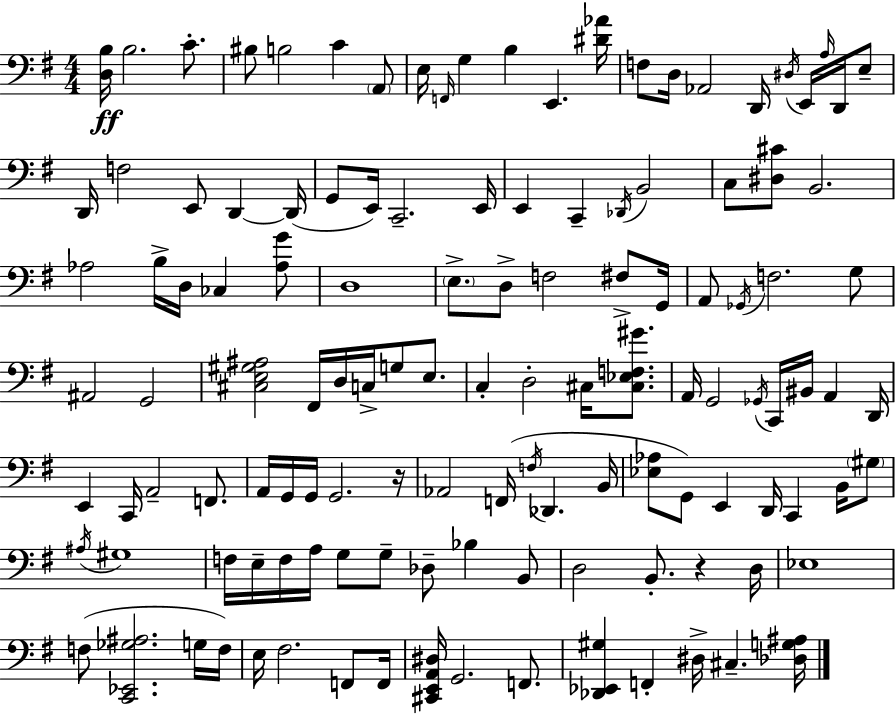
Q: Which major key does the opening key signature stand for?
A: G major